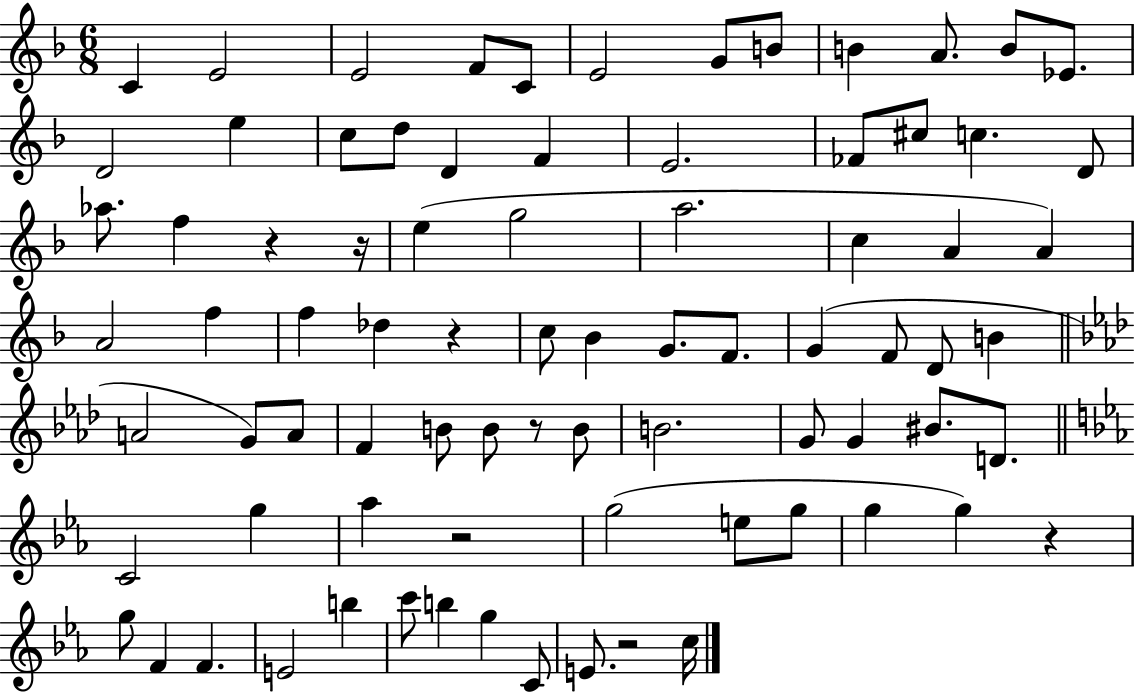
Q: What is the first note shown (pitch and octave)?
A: C4